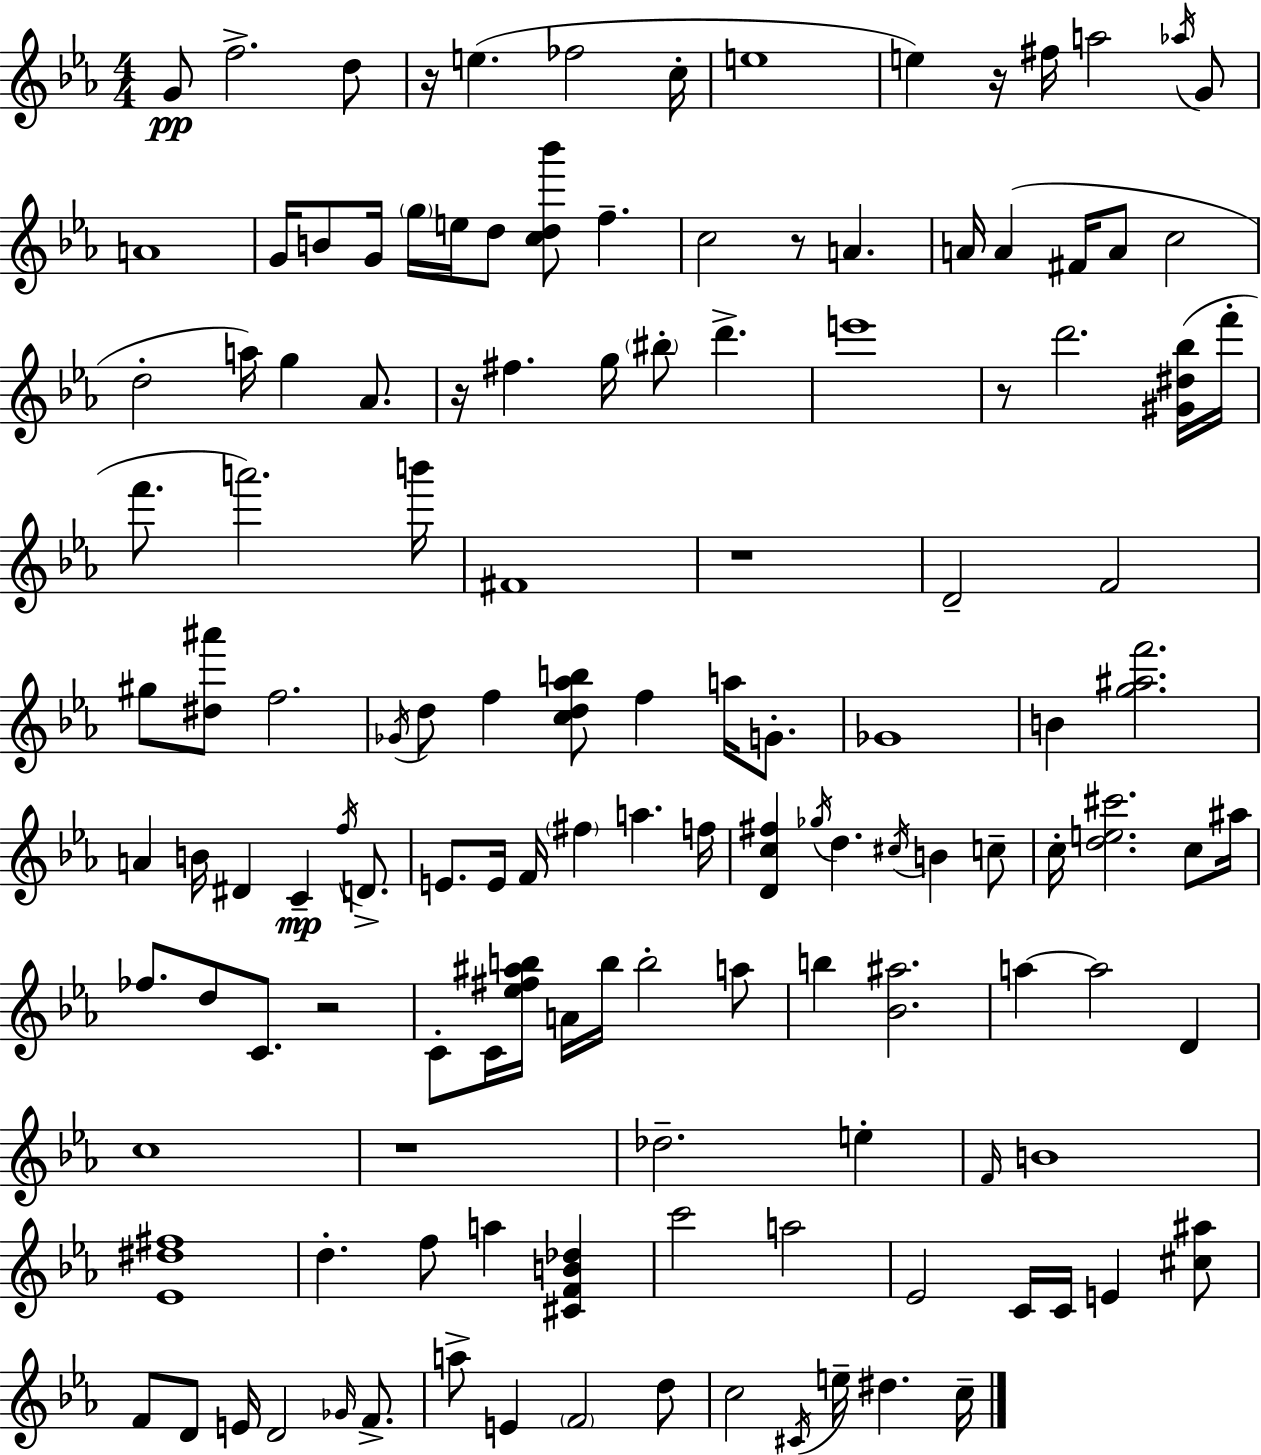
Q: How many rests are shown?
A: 8